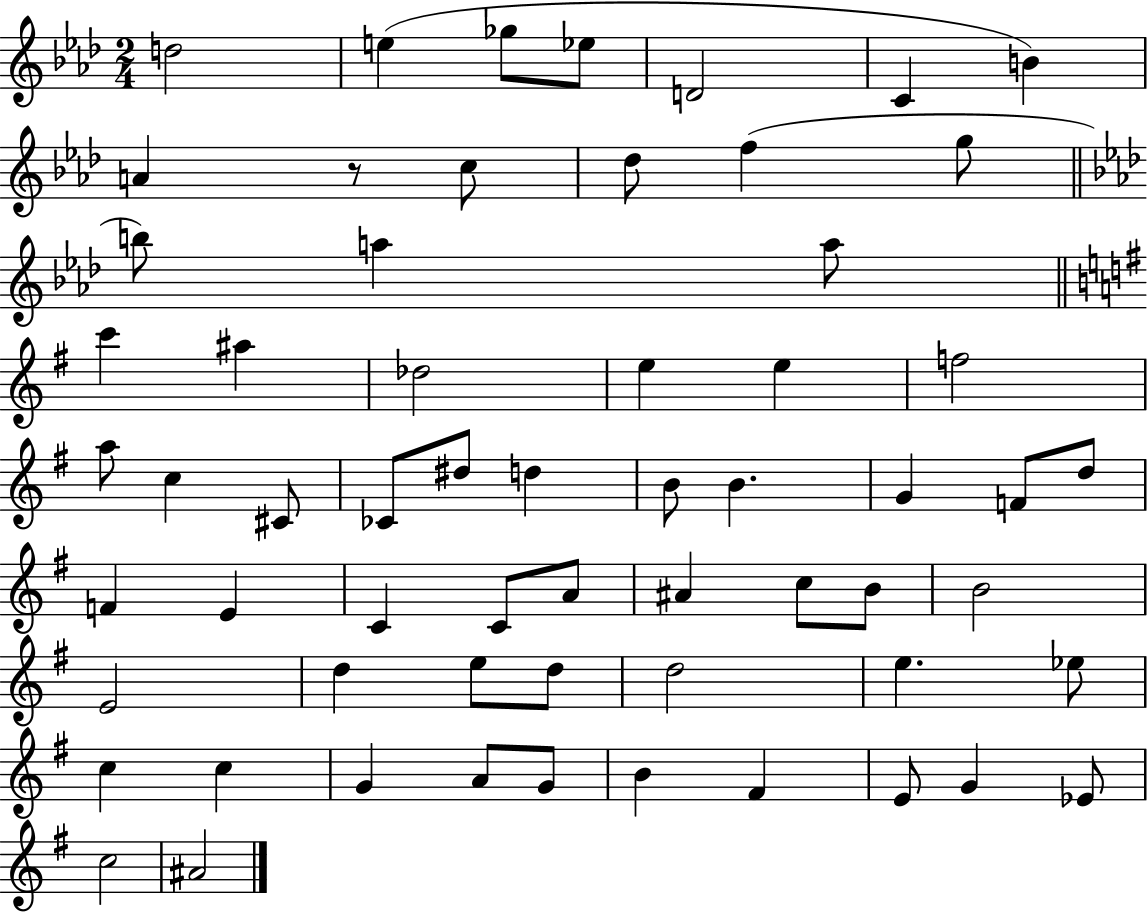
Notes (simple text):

D5/h E5/q Gb5/e Eb5/e D4/h C4/q B4/q A4/q R/e C5/e Db5/e F5/q G5/e B5/e A5/q A5/e C6/q A#5/q Db5/h E5/q E5/q F5/h A5/e C5/q C#4/e Cb4/e D#5/e D5/q B4/e B4/q. G4/q F4/e D5/e F4/q E4/q C4/q C4/e A4/e A#4/q C5/e B4/e B4/h E4/h D5/q E5/e D5/e D5/h E5/q. Eb5/e C5/q C5/q G4/q A4/e G4/e B4/q F#4/q E4/e G4/q Eb4/e C5/h A#4/h